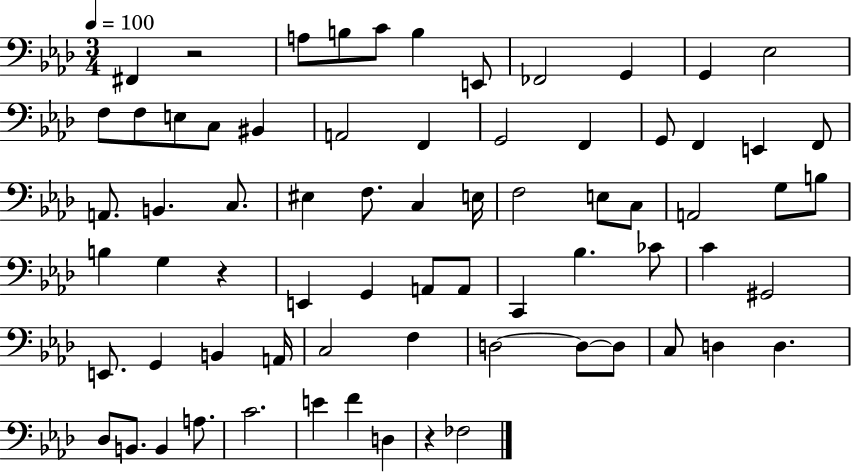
F#2/q R/h A3/e B3/e C4/e B3/q E2/e Fb2/h G2/q G2/q Eb3/h F3/e F3/e E3/e C3/e B#2/q A2/h F2/q G2/h F2/q G2/e F2/q E2/q F2/e A2/e. B2/q. C3/e. E#3/q F3/e. C3/q E3/s F3/h E3/e C3/e A2/h G3/e B3/e B3/q G3/q R/q E2/q G2/q A2/e A2/e C2/q Bb3/q. Cb4/e C4/q G#2/h E2/e. G2/q B2/q A2/s C3/h F3/q D3/h D3/e D3/e C3/e D3/q D3/q. Db3/e B2/e. B2/q A3/e. C4/h. E4/q F4/q D3/q R/q Fb3/h